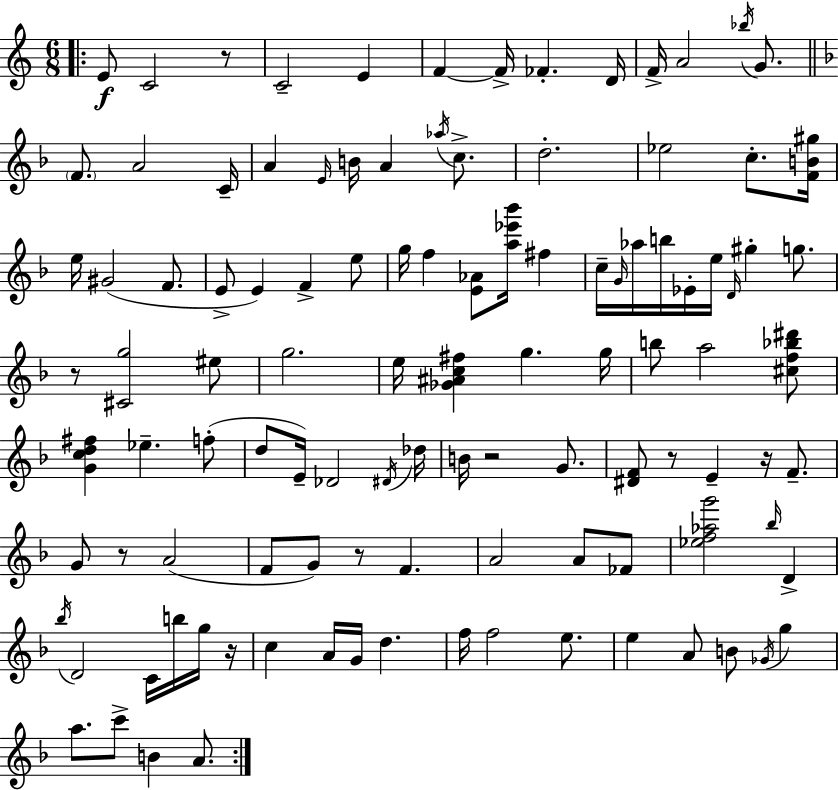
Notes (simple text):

E4/e C4/h R/e C4/h E4/q F4/q F4/s Fb4/q. D4/s F4/s A4/h {Bb5/s} G4/e. F4/e. A4/h C4/s A4/q {E4/s} B4/s A4/q {Ab5/s} C5/e. D5/h. Eb5/h C5/e. [F4,B4,G#5]/s E5/s G#4/h F4/e. E4/e E4/q F4/q E5/e G5/s F5/q [E4,Ab4]/e [A5,Eb6,Bb6]/s F#5/q C5/s {G4/s} Ab5/s B5/s Eb4/s E5/s {D4/s} G#5/q G5/e. R/e [C#4,G5]/h E#5/e G5/h. E5/s [Gb4,A#4,C5,F#5]/q G5/q. G5/s B5/e A5/h [C#5,F5,Bb5,D#6]/e [G4,C5,D5,F#5]/q Eb5/q. F5/e D5/e E4/s Db4/h {D#4/s} Db5/s B4/s R/h G4/e. [D#4,F4]/e R/e E4/q R/s F4/e. G4/e R/e A4/h F4/e G4/e R/e F4/q. A4/h A4/e Fb4/e [Eb5,F5,Ab5,G6]/h {Bb5/s} D4/q {Bb5/s} D4/h C4/s B5/s G5/s R/s C5/q A4/s G4/s D5/q. F5/s F5/h E5/e. E5/q A4/e B4/e {Gb4/s} G5/q A5/e. C6/e B4/q A4/e.